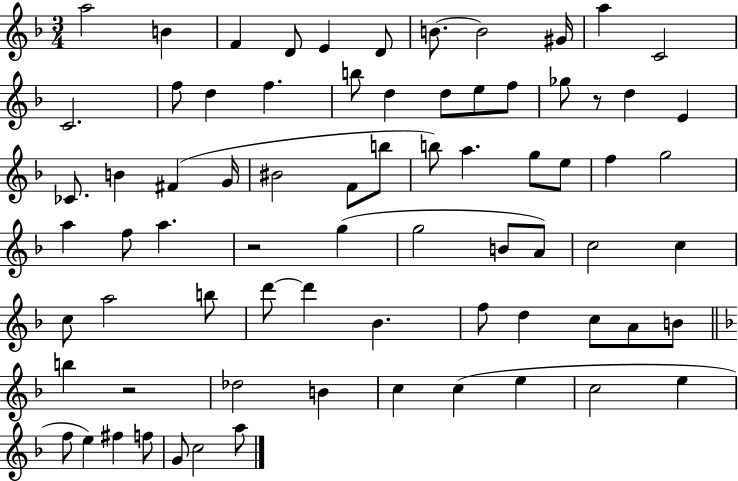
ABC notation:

X:1
T:
M:3/4
L:1/8
K:F
a4 =B2 | F2 D E2 D | =B3/2- =B4 ^G/2 | a2 C4 |
C6 | f d2 f3 | =b d2 d e f | _g z d2 E2 |
_C3/2 =B2 (^F2 G/2 | ^B4 F =b | =b) a3 g e | f2 g4 |
a2 f a3 | z4 (g2 | g4 =B A) | c4 c2 |
c a4 =b | d'- d'2 B3 | f d2 c A =B ||
K:Dm
=b2 z4 | _d4 =B2 | c2 (c2 e2 | c4 e2 |
f e2) ^f2 =f | G c4 a |]